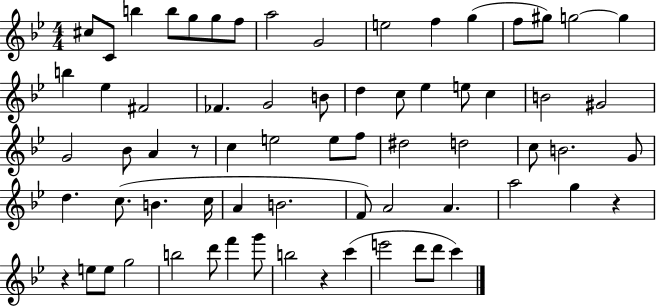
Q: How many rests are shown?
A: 4